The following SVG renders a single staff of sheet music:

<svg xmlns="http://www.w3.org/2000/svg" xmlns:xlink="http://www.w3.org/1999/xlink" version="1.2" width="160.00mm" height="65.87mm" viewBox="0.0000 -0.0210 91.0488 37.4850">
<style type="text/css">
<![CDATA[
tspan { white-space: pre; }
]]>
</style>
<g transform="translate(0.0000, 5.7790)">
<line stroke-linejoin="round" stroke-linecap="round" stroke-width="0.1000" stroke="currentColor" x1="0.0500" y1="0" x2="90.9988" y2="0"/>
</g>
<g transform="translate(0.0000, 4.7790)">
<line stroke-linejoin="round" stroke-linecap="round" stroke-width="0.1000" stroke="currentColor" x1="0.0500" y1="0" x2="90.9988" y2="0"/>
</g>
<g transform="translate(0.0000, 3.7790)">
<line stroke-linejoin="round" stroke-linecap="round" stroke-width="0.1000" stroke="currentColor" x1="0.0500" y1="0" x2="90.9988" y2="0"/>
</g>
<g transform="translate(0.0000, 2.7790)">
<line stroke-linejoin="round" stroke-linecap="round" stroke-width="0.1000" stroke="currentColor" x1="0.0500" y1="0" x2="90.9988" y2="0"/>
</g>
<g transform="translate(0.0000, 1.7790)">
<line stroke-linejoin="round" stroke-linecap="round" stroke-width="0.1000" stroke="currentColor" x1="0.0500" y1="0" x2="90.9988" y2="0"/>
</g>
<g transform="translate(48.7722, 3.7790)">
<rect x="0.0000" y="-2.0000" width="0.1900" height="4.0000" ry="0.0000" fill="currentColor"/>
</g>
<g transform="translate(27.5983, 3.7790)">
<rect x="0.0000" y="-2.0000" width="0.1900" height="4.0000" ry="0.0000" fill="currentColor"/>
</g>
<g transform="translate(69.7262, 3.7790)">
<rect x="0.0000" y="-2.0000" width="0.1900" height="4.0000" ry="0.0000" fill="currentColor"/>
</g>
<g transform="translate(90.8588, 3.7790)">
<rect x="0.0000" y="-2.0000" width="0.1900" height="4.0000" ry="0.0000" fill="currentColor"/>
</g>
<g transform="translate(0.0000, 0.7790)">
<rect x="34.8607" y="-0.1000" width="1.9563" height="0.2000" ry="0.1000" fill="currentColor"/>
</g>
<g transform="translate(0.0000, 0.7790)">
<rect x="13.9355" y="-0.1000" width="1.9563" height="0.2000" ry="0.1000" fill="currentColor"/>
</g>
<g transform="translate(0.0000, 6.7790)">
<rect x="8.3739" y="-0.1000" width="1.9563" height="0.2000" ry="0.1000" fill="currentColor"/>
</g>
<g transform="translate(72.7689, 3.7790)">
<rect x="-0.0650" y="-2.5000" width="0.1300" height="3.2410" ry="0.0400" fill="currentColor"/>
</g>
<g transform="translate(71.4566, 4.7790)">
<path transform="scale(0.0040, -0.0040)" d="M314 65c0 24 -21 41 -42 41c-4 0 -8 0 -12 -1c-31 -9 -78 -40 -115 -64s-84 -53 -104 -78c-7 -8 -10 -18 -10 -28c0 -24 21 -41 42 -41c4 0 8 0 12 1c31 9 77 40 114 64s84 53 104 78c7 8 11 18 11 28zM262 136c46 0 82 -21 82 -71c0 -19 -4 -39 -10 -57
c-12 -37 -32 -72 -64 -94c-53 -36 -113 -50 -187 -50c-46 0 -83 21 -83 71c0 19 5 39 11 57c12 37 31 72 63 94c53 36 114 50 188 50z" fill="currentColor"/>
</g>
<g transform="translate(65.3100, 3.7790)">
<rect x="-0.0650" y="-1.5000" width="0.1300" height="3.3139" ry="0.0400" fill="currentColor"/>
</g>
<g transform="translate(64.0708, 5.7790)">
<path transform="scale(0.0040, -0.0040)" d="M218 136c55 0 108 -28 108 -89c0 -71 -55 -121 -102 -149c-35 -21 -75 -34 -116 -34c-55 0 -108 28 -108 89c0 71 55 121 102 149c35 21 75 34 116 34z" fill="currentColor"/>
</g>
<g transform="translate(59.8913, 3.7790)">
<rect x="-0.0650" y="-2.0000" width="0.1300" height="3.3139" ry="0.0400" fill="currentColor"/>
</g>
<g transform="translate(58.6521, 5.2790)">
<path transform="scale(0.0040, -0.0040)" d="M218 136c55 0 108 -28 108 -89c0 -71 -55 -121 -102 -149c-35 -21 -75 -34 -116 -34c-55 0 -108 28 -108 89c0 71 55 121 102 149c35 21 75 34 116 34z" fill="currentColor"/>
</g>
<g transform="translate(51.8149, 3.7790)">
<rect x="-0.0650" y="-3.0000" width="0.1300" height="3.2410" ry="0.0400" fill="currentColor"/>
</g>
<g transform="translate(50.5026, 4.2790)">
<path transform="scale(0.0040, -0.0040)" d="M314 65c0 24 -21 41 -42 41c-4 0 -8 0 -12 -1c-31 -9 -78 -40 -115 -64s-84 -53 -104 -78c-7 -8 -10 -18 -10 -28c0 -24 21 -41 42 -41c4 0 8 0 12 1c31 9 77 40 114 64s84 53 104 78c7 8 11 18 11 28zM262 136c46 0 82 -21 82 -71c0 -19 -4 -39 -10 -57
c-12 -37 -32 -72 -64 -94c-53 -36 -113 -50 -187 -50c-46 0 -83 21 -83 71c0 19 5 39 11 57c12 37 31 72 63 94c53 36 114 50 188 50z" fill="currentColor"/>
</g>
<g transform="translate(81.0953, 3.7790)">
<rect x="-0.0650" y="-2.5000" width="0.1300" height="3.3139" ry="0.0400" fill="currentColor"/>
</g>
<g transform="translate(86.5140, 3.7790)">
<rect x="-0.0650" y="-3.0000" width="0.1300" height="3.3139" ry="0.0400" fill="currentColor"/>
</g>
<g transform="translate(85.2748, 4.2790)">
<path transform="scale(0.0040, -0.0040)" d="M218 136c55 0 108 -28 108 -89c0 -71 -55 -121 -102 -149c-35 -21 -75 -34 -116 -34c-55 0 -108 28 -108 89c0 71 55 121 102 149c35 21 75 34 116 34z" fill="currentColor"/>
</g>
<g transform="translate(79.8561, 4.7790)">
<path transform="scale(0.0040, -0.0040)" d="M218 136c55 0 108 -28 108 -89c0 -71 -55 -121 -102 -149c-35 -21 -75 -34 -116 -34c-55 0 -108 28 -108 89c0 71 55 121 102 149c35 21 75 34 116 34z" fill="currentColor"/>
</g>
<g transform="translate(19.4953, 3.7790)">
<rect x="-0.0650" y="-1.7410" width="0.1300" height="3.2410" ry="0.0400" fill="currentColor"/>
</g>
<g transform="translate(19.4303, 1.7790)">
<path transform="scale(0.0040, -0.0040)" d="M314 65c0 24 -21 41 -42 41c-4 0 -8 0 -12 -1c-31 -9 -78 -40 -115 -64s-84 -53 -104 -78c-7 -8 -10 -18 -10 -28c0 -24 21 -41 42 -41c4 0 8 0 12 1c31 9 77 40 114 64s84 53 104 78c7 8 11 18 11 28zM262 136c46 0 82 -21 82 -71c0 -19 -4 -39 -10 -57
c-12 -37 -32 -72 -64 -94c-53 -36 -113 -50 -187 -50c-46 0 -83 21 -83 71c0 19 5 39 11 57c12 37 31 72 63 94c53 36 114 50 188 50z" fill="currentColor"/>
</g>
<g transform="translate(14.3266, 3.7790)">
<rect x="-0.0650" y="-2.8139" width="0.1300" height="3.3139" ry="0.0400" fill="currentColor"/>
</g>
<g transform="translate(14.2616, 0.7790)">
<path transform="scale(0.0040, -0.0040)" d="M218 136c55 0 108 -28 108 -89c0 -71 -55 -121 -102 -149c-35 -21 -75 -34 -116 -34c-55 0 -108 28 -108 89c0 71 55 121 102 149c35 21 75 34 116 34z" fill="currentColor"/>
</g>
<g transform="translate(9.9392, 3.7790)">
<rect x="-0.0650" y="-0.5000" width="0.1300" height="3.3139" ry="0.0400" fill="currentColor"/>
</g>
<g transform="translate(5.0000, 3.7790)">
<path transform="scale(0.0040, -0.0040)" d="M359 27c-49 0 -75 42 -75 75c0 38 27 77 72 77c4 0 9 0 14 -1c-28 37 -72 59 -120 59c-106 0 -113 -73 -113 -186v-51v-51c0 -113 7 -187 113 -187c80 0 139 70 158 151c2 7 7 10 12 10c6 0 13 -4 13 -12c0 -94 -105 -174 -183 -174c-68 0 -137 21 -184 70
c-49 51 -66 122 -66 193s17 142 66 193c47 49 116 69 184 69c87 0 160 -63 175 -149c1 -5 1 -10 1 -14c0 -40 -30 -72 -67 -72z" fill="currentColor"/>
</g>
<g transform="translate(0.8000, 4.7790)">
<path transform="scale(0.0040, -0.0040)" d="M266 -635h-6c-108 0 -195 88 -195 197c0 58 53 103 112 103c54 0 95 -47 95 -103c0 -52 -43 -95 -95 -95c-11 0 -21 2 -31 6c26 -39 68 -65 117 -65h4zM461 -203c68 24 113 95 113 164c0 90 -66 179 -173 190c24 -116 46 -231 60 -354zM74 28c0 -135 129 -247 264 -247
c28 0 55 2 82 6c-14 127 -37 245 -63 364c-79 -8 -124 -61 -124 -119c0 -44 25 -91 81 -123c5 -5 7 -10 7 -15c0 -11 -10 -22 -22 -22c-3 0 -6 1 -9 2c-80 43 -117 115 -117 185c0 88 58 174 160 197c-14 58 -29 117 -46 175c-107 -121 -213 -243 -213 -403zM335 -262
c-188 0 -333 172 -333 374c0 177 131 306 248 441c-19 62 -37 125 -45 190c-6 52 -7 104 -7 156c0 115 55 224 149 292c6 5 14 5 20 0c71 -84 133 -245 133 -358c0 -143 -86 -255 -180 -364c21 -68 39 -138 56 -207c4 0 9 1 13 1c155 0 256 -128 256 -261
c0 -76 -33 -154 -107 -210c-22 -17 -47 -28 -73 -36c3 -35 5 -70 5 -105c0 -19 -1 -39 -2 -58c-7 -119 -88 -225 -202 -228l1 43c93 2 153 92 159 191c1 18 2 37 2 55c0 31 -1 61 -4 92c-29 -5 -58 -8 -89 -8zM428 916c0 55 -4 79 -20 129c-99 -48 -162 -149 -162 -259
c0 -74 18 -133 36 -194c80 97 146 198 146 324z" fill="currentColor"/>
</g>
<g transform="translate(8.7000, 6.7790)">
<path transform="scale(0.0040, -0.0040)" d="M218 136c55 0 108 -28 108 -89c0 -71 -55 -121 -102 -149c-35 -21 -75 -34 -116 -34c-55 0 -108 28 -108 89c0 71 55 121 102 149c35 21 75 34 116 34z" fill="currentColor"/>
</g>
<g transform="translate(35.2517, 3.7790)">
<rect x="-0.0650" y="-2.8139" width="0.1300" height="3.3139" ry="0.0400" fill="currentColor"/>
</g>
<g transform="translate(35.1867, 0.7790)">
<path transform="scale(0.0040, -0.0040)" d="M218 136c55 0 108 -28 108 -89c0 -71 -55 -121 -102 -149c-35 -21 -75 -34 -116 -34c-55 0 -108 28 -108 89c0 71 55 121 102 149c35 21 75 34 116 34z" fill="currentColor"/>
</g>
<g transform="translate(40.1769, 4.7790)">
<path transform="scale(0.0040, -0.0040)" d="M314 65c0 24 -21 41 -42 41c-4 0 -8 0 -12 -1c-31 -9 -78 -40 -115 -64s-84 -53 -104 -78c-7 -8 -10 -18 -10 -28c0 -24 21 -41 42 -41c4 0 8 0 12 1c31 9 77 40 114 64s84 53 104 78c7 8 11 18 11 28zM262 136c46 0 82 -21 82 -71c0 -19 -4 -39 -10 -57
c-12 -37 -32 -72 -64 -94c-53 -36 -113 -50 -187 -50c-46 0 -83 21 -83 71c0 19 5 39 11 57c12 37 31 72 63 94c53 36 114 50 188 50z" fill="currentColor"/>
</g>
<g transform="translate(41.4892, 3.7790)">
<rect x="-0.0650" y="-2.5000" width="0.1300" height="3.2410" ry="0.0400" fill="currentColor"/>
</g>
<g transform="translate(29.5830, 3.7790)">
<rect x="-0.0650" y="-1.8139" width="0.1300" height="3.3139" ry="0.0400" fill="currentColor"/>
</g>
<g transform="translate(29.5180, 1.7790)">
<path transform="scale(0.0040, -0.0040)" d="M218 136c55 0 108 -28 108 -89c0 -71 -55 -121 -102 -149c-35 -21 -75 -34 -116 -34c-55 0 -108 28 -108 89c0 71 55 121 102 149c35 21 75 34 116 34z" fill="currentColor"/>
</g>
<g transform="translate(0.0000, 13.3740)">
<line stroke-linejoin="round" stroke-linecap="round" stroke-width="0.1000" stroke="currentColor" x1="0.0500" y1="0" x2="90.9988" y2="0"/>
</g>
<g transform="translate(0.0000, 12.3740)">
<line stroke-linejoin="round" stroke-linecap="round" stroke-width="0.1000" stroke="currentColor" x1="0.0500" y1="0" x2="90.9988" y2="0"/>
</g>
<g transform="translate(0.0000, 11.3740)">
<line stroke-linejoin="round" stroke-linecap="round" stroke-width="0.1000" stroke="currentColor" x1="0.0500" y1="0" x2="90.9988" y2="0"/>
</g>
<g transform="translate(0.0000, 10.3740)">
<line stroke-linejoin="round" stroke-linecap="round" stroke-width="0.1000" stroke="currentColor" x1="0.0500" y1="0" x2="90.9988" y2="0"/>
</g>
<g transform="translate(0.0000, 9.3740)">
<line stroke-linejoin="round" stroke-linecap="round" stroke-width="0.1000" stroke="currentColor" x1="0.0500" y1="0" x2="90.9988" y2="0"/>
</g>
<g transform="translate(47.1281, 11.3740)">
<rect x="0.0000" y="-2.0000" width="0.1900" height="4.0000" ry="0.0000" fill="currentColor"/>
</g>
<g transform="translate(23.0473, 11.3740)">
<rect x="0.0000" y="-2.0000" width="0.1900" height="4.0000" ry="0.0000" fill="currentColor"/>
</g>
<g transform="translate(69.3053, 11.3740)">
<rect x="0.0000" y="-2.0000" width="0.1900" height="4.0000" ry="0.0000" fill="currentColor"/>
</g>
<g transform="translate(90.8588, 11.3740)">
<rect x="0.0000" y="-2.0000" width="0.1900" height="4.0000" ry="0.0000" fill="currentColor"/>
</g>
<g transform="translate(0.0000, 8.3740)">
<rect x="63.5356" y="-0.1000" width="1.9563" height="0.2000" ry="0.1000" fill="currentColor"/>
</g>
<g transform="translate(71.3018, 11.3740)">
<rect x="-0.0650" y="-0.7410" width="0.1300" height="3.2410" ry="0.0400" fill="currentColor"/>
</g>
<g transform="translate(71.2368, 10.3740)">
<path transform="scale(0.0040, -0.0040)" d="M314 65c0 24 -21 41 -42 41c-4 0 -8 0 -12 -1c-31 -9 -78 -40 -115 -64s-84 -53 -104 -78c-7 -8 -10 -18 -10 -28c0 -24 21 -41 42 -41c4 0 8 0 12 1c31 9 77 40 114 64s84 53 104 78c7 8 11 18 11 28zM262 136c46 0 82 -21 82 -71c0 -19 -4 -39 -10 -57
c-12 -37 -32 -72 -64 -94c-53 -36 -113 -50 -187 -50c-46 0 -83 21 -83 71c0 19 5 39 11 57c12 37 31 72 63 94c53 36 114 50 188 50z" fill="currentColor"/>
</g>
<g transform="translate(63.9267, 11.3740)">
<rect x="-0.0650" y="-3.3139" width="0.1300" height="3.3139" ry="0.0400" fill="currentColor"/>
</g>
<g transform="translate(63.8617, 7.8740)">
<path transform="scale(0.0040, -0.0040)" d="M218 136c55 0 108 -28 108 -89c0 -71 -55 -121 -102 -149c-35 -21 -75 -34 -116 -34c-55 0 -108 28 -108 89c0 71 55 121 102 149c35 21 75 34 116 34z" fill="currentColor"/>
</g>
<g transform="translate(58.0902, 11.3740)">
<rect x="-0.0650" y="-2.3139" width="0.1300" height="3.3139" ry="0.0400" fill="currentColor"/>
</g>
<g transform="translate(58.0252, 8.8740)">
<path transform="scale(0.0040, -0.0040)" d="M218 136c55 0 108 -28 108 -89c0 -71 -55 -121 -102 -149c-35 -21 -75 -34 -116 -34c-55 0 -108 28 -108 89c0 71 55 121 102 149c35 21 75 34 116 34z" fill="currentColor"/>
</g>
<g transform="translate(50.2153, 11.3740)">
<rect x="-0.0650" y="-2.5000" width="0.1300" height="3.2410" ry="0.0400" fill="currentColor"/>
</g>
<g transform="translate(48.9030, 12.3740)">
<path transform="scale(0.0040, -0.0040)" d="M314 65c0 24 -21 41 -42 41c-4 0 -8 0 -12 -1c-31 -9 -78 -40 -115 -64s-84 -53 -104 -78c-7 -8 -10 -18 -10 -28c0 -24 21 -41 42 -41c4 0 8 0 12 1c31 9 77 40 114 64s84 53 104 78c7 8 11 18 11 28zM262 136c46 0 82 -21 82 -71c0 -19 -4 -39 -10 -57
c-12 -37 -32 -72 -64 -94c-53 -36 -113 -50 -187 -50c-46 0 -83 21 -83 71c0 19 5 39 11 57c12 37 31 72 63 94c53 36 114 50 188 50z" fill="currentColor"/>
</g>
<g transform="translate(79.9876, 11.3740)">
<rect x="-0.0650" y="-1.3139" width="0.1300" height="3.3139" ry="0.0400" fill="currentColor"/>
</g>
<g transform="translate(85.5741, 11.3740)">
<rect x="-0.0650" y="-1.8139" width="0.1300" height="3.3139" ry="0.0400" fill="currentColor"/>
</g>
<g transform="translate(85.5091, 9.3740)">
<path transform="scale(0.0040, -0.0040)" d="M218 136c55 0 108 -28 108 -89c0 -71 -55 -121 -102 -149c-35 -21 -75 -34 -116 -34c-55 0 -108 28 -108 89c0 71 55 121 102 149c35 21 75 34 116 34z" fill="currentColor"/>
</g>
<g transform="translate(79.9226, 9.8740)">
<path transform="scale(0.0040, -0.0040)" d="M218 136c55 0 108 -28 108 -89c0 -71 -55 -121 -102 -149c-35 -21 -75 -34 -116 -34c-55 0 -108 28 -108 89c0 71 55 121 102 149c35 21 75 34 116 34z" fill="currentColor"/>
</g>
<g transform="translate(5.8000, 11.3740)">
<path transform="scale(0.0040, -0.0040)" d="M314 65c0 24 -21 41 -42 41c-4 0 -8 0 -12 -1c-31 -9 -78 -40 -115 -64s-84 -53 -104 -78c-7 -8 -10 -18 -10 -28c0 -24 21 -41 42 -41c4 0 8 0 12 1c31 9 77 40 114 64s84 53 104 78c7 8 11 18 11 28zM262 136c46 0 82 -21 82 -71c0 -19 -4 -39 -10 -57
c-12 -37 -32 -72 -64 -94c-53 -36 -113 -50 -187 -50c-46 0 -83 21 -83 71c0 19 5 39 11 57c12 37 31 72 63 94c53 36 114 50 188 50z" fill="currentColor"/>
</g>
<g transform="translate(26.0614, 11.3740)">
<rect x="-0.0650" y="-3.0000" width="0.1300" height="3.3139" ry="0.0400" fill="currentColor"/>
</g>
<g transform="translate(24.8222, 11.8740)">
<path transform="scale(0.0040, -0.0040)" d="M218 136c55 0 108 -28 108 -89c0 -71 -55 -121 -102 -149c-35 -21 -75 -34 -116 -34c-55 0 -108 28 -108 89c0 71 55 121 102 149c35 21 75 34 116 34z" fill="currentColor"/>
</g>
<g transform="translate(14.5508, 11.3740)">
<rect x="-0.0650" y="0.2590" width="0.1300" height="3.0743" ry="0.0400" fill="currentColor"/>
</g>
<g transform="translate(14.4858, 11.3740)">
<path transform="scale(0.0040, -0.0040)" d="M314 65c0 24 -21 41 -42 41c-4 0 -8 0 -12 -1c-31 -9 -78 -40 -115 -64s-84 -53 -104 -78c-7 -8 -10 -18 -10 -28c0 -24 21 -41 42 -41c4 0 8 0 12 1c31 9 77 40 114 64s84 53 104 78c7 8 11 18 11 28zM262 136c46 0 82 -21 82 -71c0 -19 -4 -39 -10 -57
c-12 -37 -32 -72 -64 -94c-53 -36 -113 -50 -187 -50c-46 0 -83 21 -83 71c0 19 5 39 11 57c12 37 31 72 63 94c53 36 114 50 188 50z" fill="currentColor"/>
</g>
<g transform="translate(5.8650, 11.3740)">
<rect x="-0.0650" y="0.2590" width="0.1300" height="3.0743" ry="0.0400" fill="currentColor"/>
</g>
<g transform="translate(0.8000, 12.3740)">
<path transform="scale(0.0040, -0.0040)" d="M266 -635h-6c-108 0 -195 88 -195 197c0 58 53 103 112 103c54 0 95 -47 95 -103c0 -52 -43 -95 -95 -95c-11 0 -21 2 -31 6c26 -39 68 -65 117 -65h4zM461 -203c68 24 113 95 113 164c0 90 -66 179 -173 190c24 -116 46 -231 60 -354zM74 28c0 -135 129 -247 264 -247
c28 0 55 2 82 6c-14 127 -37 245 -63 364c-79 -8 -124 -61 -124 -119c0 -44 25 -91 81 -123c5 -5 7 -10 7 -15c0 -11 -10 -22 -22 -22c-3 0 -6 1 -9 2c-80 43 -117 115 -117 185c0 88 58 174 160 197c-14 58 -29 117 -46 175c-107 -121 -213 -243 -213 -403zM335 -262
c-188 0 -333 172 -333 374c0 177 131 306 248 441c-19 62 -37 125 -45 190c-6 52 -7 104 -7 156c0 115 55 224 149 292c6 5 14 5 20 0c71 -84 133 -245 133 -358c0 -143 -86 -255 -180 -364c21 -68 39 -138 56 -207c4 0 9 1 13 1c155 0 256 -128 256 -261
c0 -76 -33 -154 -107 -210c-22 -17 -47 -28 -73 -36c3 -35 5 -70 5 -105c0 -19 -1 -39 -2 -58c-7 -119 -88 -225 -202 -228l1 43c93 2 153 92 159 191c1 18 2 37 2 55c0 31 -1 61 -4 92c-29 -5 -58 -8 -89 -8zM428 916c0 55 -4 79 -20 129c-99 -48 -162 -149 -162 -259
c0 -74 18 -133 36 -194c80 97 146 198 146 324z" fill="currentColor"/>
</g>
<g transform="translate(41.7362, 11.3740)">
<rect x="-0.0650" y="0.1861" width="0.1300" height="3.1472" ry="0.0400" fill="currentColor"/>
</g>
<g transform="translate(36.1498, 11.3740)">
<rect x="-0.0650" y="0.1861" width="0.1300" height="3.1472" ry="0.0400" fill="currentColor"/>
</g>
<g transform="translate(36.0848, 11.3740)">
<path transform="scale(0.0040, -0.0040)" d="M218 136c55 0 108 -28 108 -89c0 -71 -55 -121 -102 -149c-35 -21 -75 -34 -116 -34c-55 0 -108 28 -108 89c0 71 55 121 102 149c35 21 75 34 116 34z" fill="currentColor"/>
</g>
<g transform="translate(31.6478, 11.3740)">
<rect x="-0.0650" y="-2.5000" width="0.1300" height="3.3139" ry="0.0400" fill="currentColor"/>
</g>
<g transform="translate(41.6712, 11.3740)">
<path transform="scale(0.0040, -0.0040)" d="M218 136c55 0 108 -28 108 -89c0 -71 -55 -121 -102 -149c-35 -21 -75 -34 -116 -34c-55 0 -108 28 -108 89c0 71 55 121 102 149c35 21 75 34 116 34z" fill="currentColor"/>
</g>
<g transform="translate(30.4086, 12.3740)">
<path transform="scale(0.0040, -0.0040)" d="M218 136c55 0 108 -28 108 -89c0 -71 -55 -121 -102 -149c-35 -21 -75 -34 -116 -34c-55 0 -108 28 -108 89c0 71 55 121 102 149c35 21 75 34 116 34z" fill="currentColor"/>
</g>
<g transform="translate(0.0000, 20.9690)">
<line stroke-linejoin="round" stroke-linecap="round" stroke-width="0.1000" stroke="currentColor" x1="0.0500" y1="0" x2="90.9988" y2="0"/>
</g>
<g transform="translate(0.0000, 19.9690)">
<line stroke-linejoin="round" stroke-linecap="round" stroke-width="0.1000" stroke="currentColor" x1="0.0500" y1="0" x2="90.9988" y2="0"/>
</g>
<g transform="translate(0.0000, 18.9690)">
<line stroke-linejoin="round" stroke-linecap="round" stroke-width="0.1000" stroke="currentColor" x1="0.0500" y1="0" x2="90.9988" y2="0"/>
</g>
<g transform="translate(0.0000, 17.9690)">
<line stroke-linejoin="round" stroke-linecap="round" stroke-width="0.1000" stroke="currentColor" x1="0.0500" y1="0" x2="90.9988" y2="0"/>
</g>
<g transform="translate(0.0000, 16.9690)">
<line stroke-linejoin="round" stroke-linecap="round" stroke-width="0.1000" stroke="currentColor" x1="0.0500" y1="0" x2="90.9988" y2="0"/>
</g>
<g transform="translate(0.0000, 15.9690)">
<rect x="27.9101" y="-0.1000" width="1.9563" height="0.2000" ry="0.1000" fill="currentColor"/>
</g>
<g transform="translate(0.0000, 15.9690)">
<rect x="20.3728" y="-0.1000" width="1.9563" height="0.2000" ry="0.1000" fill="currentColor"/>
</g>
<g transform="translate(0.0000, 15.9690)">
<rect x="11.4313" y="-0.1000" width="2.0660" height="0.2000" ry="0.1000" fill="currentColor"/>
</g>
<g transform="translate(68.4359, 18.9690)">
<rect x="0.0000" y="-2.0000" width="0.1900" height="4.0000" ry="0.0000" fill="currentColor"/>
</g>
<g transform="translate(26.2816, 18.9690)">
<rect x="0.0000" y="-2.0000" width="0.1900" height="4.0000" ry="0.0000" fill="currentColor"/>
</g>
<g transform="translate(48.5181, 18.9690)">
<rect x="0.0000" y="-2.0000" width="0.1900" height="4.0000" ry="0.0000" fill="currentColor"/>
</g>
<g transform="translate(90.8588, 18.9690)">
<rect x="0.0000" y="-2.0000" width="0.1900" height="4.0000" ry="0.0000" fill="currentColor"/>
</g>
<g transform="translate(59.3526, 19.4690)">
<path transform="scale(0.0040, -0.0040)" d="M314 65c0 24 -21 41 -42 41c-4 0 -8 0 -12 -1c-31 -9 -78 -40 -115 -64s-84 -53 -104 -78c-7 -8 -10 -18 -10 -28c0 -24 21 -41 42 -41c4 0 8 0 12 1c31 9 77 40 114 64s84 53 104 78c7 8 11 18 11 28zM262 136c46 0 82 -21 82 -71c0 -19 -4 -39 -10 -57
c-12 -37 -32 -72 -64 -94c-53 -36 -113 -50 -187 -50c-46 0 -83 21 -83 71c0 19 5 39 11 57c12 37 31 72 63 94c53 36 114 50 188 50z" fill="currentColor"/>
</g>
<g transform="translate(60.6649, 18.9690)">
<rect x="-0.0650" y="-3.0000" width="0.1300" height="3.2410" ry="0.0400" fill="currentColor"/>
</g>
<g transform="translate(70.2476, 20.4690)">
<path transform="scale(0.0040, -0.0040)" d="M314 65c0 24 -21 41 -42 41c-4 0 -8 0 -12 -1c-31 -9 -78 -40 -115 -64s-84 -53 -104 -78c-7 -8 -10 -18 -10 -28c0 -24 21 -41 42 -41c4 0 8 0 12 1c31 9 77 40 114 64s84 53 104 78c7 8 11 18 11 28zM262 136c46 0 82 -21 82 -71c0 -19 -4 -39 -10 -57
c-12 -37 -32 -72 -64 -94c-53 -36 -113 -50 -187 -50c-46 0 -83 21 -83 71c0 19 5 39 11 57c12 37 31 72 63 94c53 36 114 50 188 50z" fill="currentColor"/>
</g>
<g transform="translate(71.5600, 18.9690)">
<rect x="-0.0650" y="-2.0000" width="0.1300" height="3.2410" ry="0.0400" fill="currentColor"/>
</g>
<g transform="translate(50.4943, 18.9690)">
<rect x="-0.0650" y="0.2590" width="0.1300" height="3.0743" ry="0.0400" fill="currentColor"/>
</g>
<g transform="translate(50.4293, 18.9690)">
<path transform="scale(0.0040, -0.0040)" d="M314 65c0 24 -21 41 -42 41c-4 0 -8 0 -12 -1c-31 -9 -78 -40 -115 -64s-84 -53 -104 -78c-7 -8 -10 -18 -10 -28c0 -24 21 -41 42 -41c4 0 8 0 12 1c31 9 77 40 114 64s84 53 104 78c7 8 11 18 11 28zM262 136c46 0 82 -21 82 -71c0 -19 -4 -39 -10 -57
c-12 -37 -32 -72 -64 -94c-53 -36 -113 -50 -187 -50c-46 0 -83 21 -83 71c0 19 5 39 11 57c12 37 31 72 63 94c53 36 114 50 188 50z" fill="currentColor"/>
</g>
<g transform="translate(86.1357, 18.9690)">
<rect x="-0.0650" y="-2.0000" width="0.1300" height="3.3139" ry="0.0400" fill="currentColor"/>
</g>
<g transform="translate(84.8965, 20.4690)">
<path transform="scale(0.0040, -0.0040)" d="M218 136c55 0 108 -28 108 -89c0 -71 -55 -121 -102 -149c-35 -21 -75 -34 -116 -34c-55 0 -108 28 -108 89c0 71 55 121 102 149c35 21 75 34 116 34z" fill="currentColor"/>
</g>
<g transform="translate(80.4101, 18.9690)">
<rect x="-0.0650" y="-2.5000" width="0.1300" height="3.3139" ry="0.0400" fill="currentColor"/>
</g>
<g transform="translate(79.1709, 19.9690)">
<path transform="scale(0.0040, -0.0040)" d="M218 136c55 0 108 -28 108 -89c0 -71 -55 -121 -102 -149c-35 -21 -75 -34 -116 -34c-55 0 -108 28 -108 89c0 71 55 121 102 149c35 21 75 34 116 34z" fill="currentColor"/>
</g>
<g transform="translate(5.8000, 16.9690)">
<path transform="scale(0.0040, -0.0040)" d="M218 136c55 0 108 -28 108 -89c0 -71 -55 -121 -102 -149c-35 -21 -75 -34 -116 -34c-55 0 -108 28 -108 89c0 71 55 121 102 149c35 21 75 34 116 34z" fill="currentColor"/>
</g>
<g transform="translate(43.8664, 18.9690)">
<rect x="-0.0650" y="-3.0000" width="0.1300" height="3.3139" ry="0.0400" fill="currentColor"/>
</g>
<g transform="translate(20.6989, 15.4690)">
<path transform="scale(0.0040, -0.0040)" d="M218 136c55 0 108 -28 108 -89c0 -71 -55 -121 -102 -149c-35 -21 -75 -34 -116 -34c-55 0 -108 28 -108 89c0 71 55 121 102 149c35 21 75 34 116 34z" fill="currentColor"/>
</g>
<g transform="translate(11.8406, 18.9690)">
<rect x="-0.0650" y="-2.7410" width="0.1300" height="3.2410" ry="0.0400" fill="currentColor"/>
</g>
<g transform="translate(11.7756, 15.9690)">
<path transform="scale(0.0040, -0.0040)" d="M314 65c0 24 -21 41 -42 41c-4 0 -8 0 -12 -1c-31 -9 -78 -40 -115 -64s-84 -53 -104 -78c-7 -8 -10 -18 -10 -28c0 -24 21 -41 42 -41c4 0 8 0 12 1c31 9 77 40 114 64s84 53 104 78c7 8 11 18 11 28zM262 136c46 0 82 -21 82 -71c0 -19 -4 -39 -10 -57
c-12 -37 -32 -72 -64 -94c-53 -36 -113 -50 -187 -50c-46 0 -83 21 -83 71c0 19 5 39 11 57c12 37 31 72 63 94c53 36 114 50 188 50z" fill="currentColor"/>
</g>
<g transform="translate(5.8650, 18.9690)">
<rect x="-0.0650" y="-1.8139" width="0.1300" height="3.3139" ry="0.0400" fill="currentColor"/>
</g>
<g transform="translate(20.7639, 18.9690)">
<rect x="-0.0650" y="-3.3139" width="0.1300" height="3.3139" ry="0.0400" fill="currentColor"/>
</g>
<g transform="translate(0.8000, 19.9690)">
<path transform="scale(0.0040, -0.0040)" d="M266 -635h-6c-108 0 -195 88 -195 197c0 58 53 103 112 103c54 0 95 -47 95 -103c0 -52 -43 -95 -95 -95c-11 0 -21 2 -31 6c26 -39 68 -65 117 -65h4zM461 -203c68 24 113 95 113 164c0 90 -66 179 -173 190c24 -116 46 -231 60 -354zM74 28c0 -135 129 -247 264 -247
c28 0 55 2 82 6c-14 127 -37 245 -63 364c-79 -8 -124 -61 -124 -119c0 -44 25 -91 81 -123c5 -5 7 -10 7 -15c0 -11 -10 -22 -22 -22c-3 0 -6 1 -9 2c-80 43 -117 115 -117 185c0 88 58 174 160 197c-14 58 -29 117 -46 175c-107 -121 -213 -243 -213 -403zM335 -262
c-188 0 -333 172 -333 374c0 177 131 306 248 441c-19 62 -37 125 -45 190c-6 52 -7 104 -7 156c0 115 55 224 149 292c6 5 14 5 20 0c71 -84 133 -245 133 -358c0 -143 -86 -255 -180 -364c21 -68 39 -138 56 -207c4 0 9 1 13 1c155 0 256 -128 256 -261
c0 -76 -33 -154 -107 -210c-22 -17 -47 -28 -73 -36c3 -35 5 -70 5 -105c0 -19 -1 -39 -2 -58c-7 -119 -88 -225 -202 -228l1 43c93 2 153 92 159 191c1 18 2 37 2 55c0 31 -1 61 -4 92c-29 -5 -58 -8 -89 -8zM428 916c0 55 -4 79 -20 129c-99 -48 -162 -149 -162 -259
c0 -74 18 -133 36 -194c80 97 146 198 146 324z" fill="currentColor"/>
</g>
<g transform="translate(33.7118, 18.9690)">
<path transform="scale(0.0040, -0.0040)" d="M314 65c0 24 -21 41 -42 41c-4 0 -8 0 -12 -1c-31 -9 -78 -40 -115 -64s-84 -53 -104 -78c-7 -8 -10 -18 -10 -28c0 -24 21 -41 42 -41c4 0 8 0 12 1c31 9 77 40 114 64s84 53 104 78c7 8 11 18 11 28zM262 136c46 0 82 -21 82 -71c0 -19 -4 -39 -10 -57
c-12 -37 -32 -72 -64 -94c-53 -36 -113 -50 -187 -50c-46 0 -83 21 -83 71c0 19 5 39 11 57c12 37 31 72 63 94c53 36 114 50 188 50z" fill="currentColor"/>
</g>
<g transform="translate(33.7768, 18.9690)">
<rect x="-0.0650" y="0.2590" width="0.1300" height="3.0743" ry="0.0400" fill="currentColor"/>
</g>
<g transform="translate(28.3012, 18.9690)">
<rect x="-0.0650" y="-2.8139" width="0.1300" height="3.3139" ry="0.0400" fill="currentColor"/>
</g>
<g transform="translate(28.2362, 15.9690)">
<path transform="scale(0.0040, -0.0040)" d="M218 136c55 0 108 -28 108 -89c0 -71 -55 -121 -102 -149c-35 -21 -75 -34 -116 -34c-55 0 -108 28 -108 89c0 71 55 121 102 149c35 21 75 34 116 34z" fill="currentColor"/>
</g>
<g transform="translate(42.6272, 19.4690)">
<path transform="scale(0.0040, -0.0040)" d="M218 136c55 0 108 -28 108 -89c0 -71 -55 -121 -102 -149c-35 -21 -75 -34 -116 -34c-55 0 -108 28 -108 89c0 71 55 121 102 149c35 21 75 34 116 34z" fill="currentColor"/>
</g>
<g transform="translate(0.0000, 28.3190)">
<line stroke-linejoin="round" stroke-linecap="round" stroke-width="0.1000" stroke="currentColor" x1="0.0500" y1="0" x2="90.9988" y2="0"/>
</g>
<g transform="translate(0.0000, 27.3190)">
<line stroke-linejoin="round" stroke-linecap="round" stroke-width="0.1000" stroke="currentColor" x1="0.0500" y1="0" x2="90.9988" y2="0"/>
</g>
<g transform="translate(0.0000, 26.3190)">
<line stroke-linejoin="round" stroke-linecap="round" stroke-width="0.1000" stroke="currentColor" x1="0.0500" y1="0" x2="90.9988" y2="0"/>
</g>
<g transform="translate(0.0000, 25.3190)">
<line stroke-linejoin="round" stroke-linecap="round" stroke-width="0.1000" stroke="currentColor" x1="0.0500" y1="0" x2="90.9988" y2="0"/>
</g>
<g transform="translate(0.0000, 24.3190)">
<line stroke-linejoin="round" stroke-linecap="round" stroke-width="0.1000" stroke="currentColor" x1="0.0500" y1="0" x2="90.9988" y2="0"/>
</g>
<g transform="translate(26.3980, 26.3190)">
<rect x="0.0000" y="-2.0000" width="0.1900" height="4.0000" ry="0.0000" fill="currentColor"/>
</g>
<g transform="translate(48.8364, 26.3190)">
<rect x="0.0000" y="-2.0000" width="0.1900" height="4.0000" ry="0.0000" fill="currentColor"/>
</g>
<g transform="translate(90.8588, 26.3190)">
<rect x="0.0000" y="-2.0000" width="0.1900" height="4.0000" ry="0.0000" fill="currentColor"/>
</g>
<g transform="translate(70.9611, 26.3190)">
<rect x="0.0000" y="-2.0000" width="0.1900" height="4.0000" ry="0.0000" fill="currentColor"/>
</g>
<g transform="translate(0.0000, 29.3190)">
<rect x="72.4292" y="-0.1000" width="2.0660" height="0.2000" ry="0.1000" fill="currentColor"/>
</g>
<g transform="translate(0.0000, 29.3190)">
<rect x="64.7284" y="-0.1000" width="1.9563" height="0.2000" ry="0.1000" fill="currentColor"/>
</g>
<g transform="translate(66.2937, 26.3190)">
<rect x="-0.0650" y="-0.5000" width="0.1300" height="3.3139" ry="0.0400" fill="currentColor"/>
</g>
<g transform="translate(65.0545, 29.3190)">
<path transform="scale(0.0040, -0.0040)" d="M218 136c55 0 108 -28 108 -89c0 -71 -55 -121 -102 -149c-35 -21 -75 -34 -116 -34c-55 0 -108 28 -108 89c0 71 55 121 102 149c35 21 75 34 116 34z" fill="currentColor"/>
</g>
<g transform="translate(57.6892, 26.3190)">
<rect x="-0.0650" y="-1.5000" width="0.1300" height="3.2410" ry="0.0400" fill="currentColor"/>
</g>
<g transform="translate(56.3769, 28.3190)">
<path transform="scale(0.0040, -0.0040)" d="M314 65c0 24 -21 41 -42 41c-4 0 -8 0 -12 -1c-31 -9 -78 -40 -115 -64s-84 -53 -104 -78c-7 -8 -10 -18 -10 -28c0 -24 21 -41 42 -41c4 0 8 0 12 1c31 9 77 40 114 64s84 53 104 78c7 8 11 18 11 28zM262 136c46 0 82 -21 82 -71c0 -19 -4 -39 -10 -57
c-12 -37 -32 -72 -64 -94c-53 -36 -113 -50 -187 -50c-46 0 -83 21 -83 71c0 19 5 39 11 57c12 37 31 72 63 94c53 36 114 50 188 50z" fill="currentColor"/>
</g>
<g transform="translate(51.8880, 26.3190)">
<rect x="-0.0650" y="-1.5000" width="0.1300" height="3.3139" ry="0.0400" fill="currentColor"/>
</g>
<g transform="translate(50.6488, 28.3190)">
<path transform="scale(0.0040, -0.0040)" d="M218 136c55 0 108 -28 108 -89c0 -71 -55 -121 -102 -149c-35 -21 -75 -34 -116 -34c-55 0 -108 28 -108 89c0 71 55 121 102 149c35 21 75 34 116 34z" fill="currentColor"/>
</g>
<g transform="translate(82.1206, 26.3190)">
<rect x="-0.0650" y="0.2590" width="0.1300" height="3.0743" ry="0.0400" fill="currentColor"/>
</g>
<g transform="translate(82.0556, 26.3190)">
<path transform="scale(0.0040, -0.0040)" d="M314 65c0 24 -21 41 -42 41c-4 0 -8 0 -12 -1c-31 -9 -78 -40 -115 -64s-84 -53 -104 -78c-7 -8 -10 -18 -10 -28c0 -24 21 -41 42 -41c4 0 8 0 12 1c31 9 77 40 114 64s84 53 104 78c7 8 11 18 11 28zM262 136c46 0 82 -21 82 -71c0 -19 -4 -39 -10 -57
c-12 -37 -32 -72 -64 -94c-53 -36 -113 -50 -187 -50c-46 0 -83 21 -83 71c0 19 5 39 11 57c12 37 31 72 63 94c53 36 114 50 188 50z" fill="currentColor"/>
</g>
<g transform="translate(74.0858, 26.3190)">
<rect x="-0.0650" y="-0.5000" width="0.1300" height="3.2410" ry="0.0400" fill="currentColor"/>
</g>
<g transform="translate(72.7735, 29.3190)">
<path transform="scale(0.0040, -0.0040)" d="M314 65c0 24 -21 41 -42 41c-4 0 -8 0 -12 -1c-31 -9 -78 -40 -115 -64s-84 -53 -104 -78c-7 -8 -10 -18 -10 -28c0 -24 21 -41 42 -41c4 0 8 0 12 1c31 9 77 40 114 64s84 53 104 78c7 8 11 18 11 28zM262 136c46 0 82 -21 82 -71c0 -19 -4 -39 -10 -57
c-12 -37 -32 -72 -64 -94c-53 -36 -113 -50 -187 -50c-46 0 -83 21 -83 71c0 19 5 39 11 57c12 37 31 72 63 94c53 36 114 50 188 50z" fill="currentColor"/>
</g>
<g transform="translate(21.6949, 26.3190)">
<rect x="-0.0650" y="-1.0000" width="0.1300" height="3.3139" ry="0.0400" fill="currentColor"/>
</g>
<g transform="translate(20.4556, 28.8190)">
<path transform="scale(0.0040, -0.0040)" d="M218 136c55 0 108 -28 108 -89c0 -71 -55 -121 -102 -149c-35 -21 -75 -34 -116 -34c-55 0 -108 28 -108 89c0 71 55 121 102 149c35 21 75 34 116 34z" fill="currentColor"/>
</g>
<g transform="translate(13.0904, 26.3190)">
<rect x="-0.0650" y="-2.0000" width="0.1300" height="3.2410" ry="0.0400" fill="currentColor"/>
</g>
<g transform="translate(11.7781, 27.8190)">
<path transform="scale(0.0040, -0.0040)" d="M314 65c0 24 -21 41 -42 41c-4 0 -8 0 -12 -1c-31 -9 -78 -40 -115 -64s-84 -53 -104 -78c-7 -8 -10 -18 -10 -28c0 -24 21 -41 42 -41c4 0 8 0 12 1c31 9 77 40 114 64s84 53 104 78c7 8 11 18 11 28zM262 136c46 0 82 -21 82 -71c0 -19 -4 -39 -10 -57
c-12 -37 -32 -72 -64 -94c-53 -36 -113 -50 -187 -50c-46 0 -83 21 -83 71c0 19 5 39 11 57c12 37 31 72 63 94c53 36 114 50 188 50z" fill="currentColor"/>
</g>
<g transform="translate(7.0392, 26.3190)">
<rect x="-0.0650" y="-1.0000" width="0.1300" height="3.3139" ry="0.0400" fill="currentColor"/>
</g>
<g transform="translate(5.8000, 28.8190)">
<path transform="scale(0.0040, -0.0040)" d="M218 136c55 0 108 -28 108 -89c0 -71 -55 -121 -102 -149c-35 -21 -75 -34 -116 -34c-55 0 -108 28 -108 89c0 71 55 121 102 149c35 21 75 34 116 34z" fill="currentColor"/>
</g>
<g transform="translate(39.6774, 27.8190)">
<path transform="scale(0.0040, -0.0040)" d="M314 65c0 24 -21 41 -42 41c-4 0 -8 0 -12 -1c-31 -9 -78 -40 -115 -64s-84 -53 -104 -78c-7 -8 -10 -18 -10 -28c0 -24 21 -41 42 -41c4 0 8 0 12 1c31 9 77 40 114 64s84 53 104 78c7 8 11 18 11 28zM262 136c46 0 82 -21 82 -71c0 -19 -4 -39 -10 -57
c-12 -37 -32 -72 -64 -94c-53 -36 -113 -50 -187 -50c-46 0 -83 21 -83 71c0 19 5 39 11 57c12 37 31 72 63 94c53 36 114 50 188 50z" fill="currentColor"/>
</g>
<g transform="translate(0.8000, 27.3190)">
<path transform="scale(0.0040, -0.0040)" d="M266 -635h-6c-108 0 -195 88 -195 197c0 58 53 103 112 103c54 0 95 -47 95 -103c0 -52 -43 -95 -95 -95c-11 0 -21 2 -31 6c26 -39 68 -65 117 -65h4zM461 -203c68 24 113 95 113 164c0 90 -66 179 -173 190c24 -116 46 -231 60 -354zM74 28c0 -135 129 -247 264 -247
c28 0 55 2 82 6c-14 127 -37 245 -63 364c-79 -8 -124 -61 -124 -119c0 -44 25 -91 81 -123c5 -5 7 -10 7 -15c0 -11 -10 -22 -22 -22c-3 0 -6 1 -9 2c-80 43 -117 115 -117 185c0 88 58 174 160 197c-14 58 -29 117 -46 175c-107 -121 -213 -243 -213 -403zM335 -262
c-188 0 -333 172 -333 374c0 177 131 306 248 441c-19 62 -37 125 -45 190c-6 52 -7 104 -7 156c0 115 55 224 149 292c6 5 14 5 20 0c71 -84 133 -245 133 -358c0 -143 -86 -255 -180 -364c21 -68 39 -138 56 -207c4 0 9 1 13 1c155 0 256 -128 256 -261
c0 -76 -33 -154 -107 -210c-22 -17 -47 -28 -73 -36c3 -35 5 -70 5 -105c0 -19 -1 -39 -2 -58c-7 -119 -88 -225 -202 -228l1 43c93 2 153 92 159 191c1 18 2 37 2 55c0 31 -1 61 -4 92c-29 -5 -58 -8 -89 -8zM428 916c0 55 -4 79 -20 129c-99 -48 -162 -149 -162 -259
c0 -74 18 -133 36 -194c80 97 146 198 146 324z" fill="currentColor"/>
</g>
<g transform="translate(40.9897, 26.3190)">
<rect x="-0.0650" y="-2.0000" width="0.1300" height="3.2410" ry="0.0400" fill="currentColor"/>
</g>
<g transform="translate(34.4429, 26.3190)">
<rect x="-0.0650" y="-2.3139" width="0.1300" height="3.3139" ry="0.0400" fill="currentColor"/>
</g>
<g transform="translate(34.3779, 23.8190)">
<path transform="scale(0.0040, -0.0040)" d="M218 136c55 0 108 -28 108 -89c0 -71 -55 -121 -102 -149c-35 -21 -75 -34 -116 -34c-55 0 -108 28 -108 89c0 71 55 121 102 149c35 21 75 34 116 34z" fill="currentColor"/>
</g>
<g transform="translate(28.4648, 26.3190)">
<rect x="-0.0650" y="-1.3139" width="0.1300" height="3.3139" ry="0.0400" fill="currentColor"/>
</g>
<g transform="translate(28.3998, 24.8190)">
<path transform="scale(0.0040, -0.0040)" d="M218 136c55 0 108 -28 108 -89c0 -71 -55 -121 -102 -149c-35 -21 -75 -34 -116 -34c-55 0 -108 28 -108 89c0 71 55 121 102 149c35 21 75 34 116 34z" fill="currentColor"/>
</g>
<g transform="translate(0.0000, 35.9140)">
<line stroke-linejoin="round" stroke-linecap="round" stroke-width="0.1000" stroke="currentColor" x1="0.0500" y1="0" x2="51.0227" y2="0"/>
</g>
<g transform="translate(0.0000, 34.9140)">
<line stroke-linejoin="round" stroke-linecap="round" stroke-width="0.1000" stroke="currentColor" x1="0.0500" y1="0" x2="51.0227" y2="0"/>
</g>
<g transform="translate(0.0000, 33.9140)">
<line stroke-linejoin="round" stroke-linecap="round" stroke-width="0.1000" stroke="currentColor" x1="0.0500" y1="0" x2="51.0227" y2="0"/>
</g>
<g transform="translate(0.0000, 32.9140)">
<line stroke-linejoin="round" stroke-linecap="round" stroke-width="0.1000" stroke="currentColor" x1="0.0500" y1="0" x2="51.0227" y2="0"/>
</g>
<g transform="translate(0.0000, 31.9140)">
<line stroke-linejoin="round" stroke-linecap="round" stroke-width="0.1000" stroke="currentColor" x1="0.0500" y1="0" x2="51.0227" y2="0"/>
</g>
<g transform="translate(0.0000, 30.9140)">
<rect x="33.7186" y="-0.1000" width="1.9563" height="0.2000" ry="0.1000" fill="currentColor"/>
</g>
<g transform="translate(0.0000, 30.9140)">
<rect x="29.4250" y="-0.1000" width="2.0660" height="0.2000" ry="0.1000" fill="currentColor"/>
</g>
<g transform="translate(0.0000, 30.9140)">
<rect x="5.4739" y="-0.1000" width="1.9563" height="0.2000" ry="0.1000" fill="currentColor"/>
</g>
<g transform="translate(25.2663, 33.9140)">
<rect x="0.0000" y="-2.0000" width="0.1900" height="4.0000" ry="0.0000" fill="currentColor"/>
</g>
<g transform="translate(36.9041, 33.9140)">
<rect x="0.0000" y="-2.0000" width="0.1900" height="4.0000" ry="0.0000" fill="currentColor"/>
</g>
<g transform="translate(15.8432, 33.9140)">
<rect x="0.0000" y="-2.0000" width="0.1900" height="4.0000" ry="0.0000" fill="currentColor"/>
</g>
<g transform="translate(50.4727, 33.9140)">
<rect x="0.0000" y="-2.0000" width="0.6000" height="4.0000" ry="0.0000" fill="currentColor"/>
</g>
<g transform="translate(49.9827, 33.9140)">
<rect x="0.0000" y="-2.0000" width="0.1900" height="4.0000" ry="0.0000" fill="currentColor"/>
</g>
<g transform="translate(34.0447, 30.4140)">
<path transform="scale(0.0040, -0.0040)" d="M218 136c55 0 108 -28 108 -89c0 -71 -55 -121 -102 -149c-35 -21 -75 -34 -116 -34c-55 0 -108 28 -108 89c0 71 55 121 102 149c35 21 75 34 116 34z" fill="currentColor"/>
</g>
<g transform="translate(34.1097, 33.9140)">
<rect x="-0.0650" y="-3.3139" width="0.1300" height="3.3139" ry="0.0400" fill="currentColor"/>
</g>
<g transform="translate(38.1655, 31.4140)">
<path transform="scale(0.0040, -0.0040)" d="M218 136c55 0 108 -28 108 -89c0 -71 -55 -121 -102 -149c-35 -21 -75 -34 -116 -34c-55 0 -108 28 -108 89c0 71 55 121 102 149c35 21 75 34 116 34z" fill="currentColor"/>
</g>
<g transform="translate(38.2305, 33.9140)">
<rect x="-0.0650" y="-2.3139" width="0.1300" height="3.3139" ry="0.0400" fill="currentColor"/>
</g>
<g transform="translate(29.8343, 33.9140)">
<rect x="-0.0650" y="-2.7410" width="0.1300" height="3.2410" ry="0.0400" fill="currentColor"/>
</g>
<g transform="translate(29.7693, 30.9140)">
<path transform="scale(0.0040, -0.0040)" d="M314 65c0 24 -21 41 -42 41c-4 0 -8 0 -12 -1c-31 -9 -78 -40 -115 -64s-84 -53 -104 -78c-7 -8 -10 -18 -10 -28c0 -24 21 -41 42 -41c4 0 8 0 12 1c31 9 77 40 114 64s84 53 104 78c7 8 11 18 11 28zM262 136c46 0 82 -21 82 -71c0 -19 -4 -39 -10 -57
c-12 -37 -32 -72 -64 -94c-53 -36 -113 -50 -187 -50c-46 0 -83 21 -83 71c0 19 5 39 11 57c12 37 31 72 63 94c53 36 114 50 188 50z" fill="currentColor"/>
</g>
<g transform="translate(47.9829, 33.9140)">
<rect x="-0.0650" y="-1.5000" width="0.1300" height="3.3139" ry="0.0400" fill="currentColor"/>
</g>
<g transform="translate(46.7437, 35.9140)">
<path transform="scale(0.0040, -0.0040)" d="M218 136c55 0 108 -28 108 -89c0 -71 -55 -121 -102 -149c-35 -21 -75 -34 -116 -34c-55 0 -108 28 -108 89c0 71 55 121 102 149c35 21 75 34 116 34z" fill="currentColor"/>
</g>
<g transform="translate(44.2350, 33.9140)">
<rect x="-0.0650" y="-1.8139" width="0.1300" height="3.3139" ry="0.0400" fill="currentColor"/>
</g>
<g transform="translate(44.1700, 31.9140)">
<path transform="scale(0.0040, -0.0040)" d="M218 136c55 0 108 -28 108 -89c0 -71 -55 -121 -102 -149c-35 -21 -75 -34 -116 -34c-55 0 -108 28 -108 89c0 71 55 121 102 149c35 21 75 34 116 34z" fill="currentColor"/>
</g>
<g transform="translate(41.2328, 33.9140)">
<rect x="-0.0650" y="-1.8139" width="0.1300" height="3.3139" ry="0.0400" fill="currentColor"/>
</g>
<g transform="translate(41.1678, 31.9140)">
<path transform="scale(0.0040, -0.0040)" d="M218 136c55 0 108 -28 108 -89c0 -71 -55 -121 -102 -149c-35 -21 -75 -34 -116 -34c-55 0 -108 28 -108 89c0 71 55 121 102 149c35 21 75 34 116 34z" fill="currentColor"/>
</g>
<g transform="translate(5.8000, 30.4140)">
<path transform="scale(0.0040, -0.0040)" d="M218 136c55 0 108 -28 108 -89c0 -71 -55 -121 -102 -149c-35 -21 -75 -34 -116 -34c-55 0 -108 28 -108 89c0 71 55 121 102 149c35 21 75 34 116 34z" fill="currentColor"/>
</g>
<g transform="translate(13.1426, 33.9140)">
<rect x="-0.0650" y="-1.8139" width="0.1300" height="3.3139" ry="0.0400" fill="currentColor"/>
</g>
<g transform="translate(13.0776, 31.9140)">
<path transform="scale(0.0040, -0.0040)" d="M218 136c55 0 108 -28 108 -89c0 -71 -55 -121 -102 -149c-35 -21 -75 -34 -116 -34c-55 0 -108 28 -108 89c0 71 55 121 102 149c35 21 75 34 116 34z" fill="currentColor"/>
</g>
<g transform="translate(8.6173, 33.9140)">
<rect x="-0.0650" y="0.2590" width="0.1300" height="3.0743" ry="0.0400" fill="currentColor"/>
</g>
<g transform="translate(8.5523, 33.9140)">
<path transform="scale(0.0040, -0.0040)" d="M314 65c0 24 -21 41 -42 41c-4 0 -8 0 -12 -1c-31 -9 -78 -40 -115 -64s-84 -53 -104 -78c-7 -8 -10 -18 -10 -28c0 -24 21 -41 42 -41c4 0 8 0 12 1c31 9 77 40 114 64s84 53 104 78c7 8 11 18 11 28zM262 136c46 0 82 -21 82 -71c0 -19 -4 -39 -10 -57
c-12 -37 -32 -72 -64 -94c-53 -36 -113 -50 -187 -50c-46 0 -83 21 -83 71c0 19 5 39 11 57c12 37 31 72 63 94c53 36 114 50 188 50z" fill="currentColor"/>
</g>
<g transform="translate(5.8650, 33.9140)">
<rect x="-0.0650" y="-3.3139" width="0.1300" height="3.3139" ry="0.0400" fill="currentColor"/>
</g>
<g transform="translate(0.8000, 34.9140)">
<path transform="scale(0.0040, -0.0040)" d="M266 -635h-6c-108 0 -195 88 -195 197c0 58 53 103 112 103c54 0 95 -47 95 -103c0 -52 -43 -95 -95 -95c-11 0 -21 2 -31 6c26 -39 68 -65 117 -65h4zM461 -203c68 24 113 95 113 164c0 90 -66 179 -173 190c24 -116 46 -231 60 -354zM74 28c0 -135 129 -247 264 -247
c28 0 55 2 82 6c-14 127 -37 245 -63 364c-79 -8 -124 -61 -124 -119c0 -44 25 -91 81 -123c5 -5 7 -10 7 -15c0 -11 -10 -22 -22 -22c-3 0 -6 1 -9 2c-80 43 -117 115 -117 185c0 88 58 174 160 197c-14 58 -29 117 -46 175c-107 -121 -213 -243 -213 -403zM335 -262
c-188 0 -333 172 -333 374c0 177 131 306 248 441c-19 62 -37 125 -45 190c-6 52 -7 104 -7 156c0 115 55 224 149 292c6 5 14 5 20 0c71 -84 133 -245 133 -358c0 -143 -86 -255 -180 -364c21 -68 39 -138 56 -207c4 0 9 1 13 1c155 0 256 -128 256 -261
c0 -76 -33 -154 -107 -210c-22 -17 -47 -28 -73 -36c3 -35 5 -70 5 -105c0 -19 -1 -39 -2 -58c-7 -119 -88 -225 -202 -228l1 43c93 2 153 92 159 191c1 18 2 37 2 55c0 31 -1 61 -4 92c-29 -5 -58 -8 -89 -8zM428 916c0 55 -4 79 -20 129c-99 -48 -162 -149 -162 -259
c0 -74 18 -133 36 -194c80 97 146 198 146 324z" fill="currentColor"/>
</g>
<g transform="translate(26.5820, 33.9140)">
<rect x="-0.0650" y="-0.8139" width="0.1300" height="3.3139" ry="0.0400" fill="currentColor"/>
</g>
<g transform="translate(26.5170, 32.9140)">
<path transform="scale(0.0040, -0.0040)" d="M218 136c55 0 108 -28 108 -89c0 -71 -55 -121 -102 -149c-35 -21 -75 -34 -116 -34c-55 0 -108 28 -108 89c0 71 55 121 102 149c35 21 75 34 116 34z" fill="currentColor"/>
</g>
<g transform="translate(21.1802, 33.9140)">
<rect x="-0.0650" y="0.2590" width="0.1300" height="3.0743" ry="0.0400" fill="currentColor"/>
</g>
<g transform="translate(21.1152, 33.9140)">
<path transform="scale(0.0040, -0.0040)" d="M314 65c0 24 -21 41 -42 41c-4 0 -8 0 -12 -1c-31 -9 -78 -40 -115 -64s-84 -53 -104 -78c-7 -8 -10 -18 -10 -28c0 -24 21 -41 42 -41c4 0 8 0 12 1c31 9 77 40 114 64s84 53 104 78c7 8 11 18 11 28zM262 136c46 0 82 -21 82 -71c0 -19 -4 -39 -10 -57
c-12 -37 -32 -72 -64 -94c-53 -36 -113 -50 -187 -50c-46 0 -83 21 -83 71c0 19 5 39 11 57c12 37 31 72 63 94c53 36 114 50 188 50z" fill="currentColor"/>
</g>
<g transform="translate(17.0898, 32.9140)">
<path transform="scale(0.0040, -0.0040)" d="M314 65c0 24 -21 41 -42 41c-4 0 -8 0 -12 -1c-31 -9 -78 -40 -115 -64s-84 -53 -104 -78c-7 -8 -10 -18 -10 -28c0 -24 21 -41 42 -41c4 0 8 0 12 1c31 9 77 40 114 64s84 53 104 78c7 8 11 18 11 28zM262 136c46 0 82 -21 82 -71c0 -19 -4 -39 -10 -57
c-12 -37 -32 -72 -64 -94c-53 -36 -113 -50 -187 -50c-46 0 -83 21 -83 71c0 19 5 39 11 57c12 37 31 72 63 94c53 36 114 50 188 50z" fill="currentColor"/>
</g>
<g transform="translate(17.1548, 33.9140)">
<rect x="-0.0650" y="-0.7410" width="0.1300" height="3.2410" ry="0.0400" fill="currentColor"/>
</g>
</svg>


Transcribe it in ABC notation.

X:1
T:
M:C
L:1/8
K:C
C2 a2 f4 | f2 a2 G4 | A4 F2 E2 | G4 G2 A2 |
B4 B4 | A2 G2 B2 B2 | G4 g2 b2 | d4 e2 f2 |
f2 a4 b2 | a2 B4 A2 | B4 A4 | F4 G2 F2 |
D2 F4 D2 | e2 g2 F4 | E2 E4 C2 | C4 B4 |
b2 B4 f2 | d4 B4 | d2 a4 b2 | g2 f2 f2 E2 |]